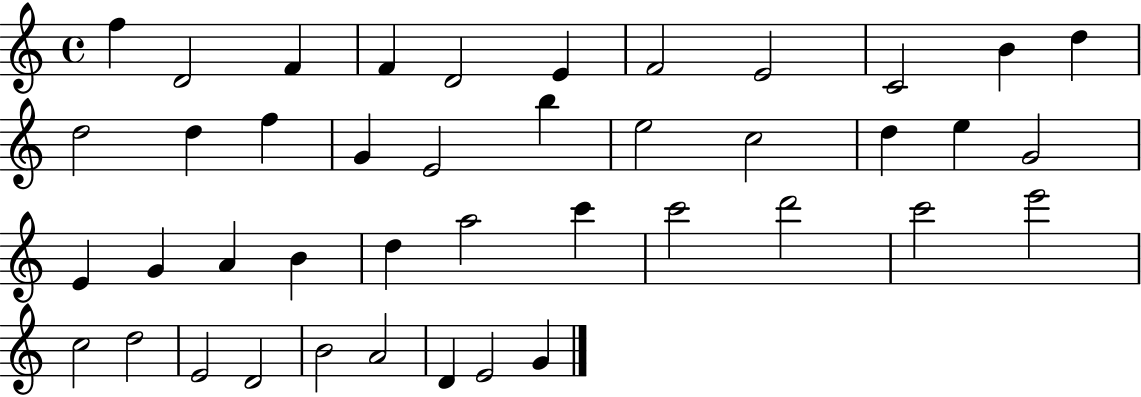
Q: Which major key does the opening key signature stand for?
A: C major